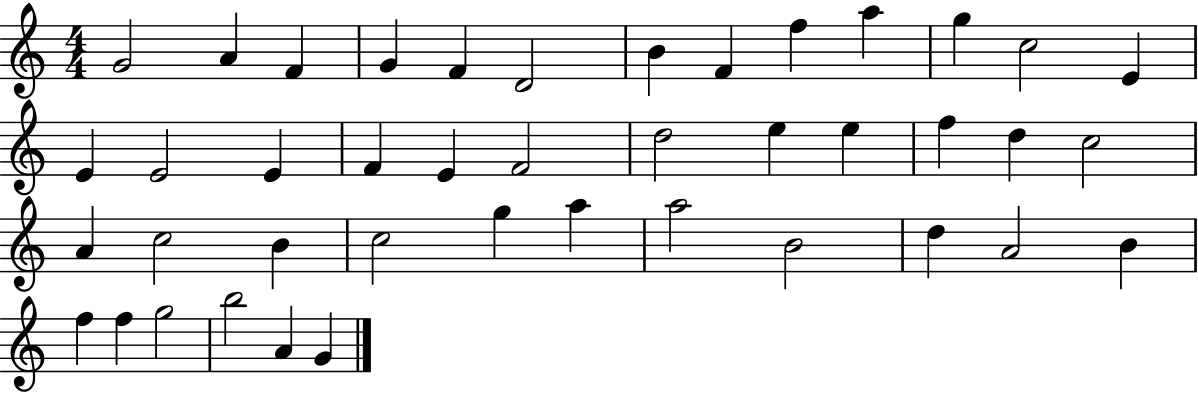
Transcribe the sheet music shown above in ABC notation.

X:1
T:
M:4/4
L:1/8
K:C
G4 A2 F2 | G2 F2 D4 | B2 F2 f2 a2 | g2 c4 E2 |
E2 E4 E2 | F2 E2 F4 | d4 e2 e2 | f2 d2 c4 |
A2 c4 B2 | c4 g2 a2 | a4 B4 | d2 A4 B2 |
f2 f2 g4 | b4 A2 G2 |]